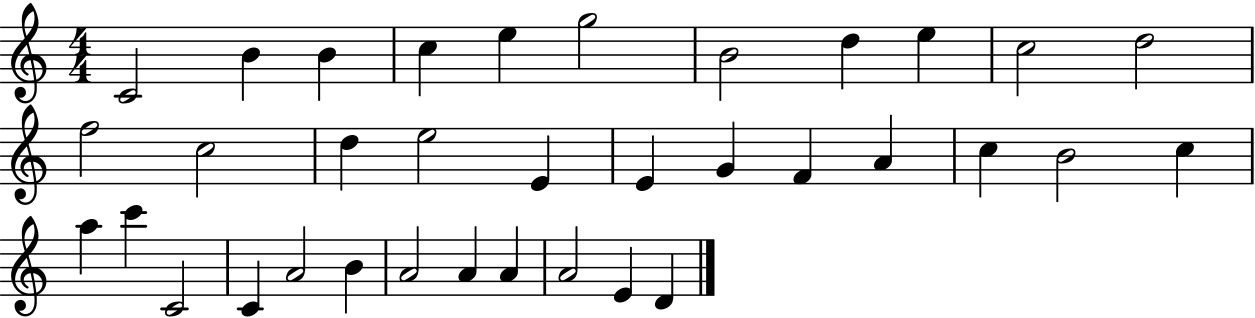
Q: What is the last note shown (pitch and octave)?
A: D4